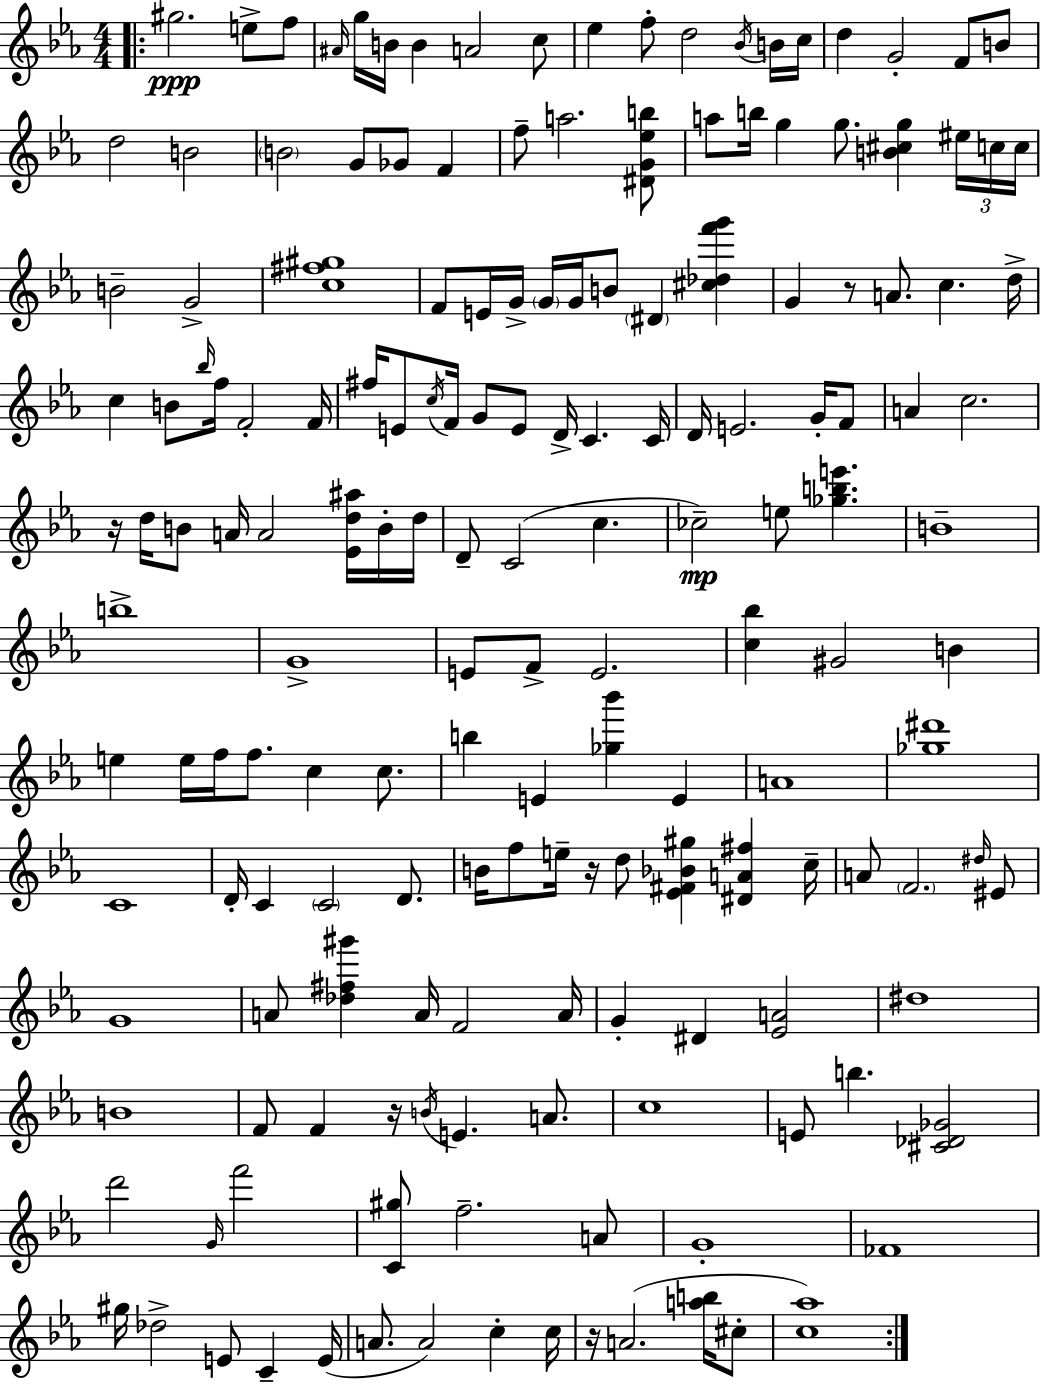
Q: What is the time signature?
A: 4/4